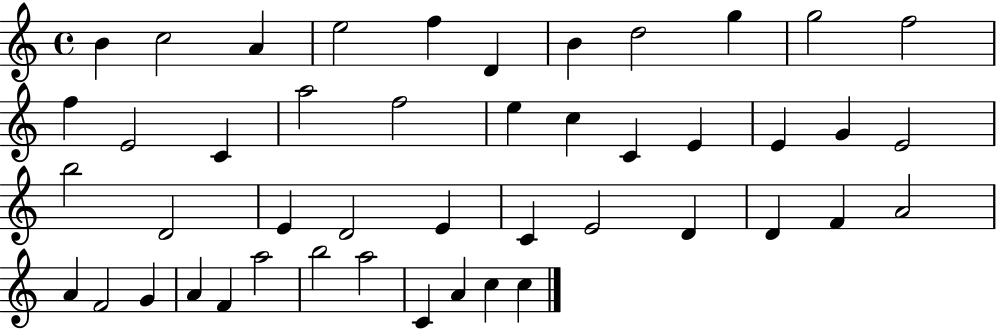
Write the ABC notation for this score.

X:1
T:
M:C
L:1/8
K:C
B2 c4 A2 | e4 f2 D2 | B2 d4 g2 | g4 f4 |
f2 E4 C2 | a4 f4 | e2 c2 C2 E2 | E2 G2 E4 |
b4 D4 | E2 D4 E2 | C2 E4 D2 | D2 F2 A4 |
A2 F4 G2 | A2 F2 a4 | b4 a4 | C2 A2 c2 c2 |]